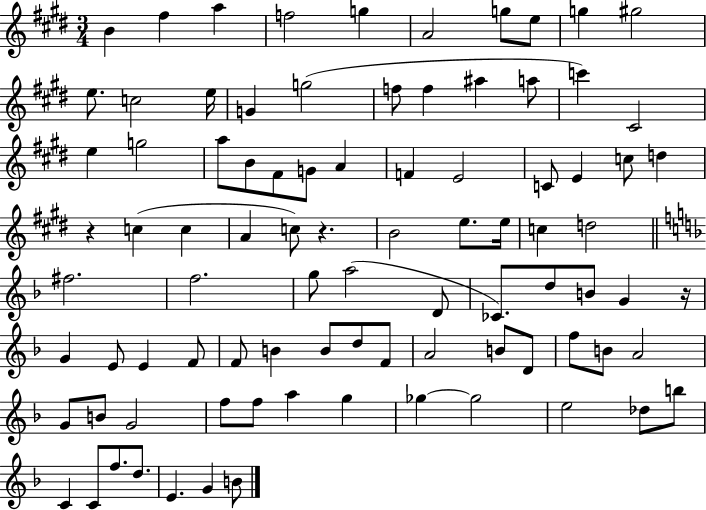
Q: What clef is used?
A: treble